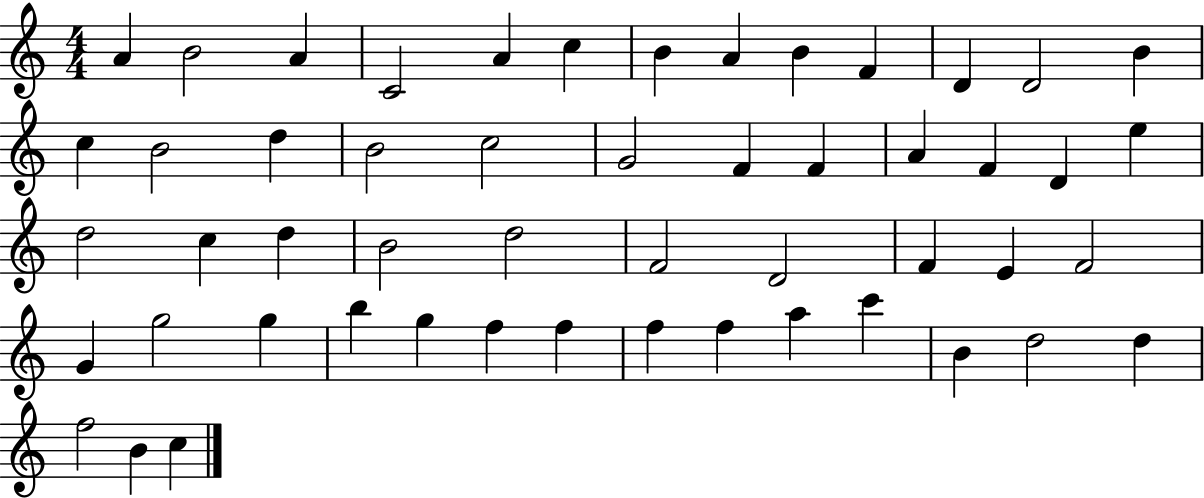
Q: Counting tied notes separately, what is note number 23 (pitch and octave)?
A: F4